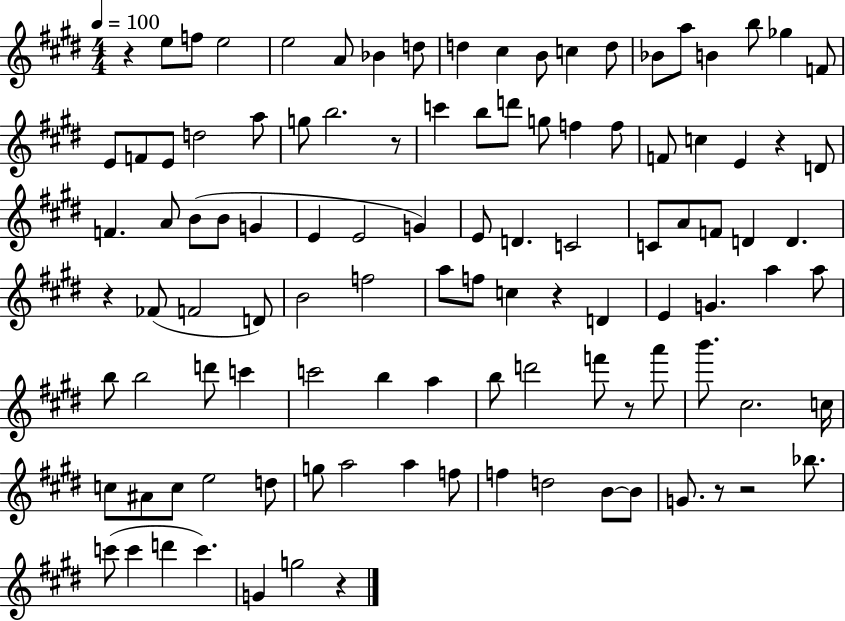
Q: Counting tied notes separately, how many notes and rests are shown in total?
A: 108